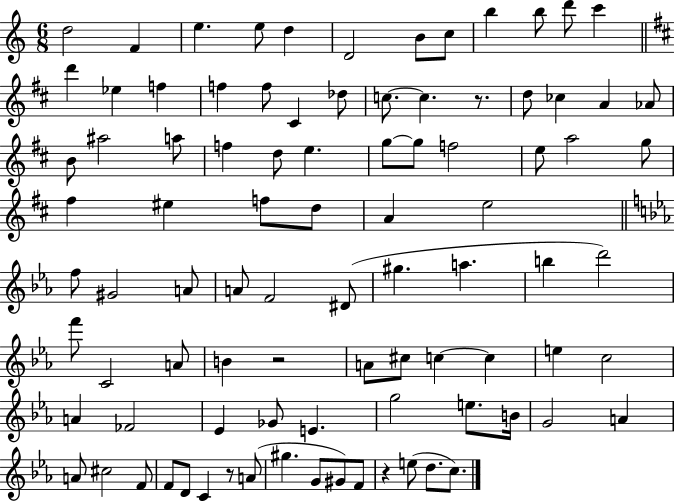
{
  \clef treble
  \numericTimeSignature
  \time 6/8
  \key c \major
  d''2 f'4 | e''4. e''8 d''4 | d'2 b'8 c''8 | b''4 b''8 d'''8 c'''4 | \break \bar "||" \break \key b \minor d'''4 ees''4 f''4 | f''4 f''8 cis'4 des''8 | c''8.~ c''4. r8. | d''8 ces''4 a'4 aes'8 | \break b'8 ais''2 a''8 | f''4 d''8 e''4. | g''8~ g''8 f''2 | e''8 a''2 g''8 | \break fis''4 eis''4 f''8 d''8 | a'4 e''2 | \bar "||" \break \key c \minor f''8 gis'2 a'8 | a'8 f'2 dis'8( | gis''4. a''4. | b''4 d'''2) | \break f'''8 c'2 a'8 | b'4 r2 | a'8 cis''8 c''4~ c''4 | e''4 c''2 | \break a'4 fes'2 | ees'4 ges'8 e'4. | g''2 e''8. b'16 | g'2 a'4 | \break a'8 cis''2 f'8 | f'8 d'8 c'4 r8 a'8( | gis''4. g'8 gis'8) f'8 | r4 e''8( d''8. c''8.) | \break \bar "|."
}